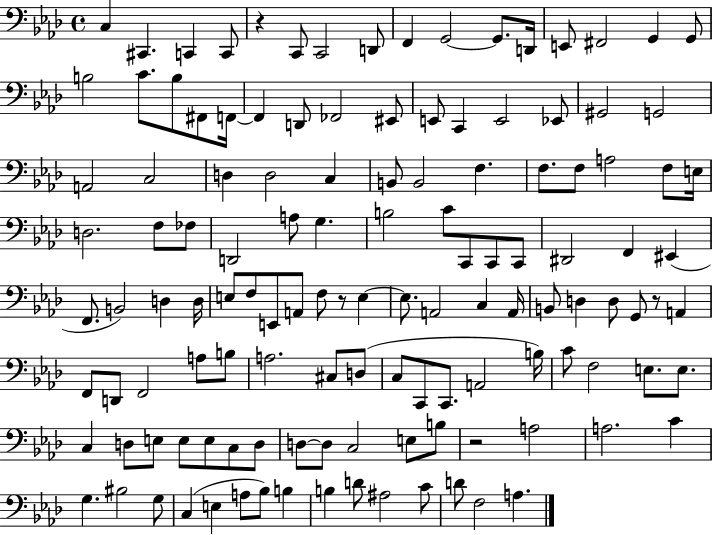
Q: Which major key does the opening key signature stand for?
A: Ab major